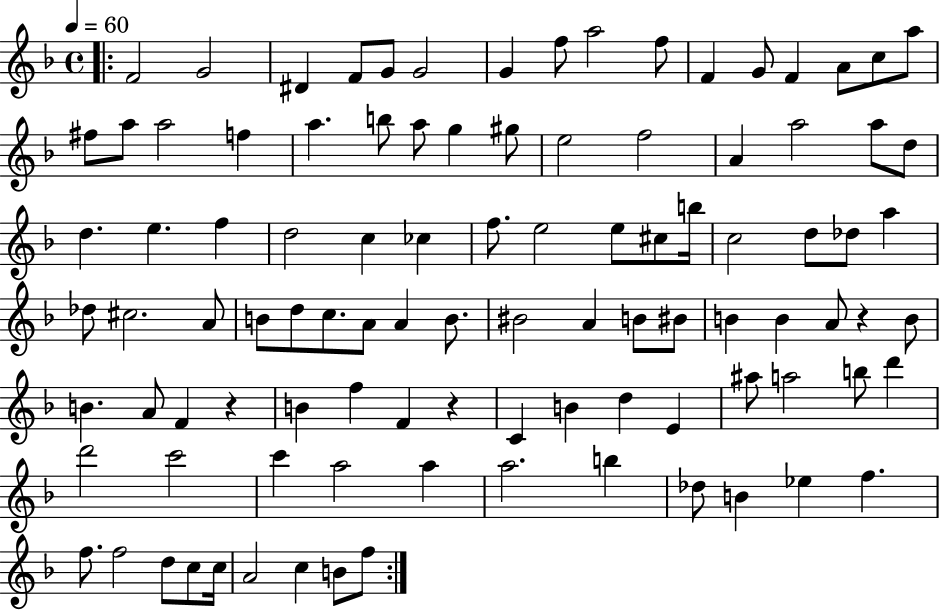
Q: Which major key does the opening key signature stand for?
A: F major